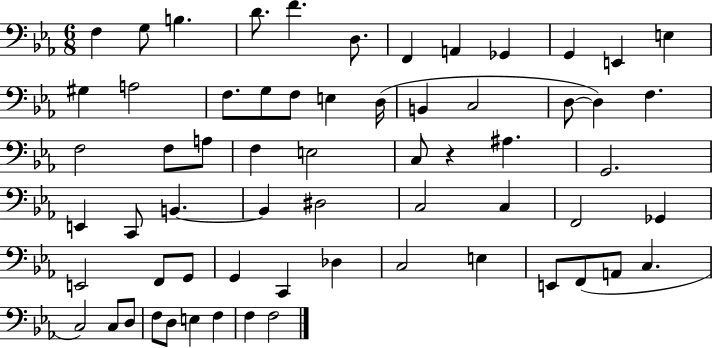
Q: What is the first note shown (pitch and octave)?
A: F3